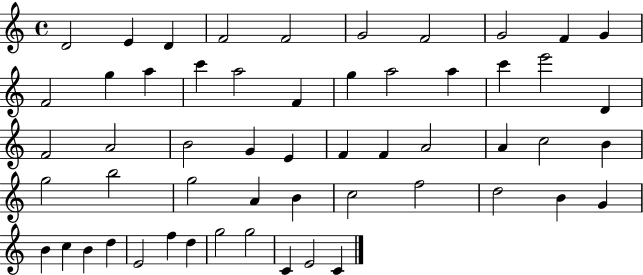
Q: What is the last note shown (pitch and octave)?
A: C4